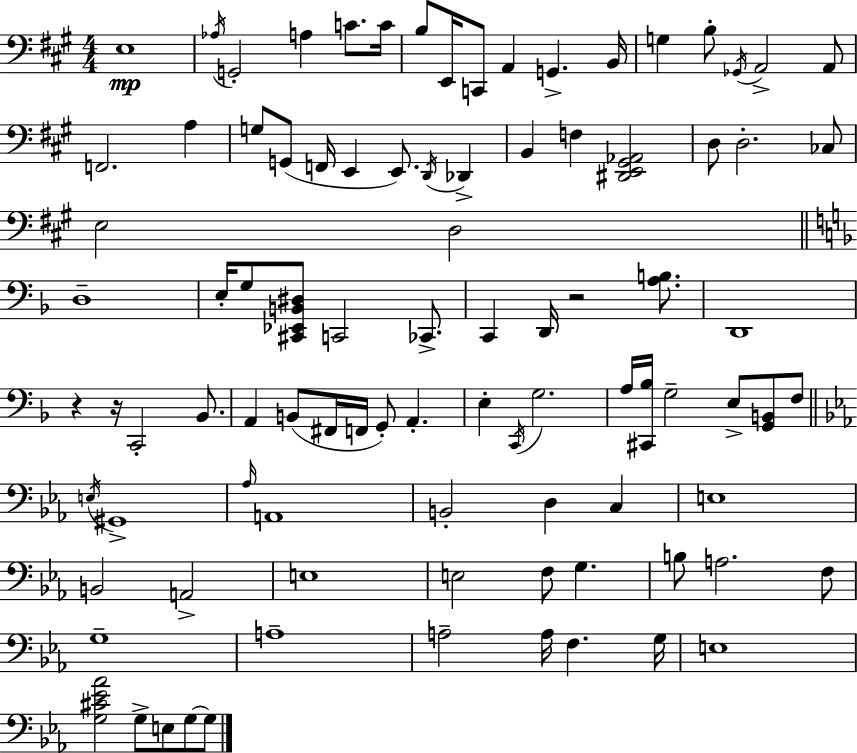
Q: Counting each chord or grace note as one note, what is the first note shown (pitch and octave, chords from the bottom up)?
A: E3